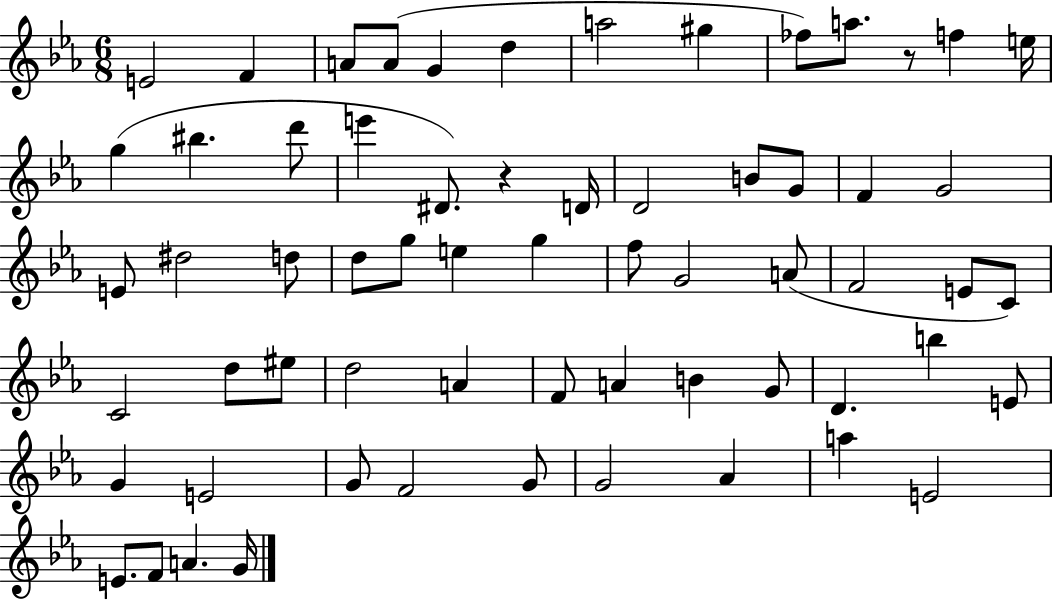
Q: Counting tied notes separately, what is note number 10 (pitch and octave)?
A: A5